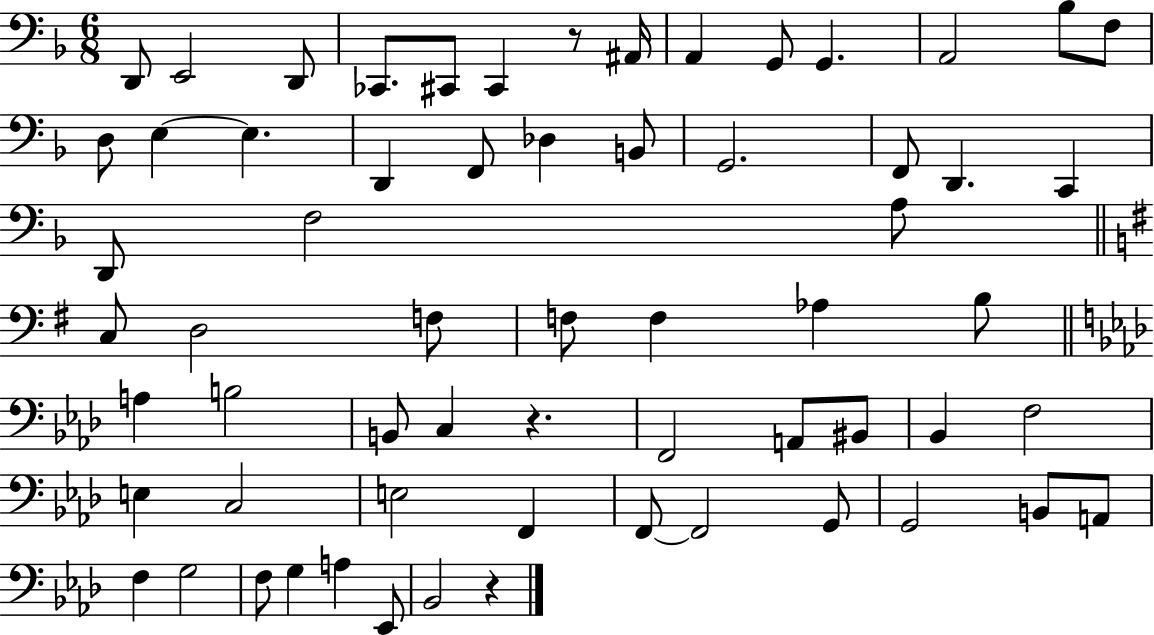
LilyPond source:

{
  \clef bass
  \numericTimeSignature
  \time 6/8
  \key f \major
  d,8 e,2 d,8 | ces,8. cis,8 cis,4 r8 ais,16 | a,4 g,8 g,4. | a,2 bes8 f8 | \break d8 e4~ e4. | d,4 f,8 des4 b,8 | g,2. | f,8 d,4. c,4 | \break d,8 f2 a8 | \bar "||" \break \key g \major c8 d2 f8 | f8 f4 aes4 b8 | \bar "||" \break \key aes \major a4 b2 | b,8 c4 r4. | f,2 a,8 bis,8 | bes,4 f2 | \break e4 c2 | e2 f,4 | f,8~ f,2 g,8 | g,2 b,8 a,8 | \break f4 g2 | f8 g4 a4 ees,8 | bes,2 r4 | \bar "|."
}